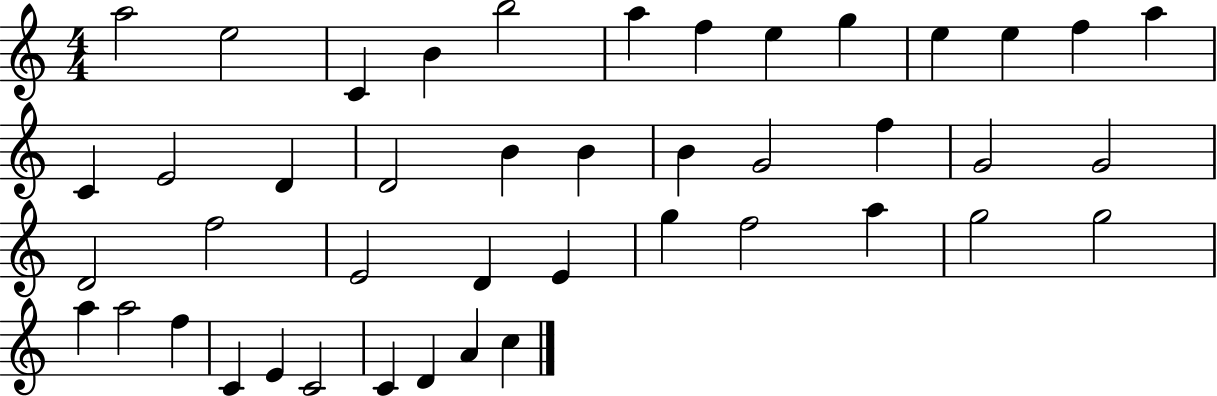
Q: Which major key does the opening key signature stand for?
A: C major